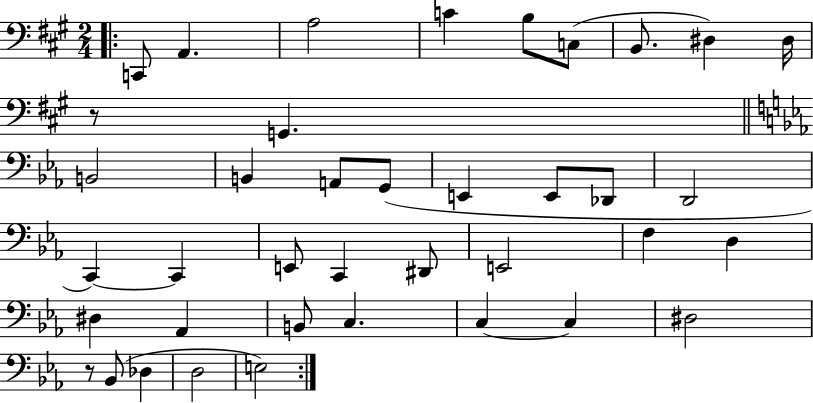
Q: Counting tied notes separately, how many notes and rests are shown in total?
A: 39